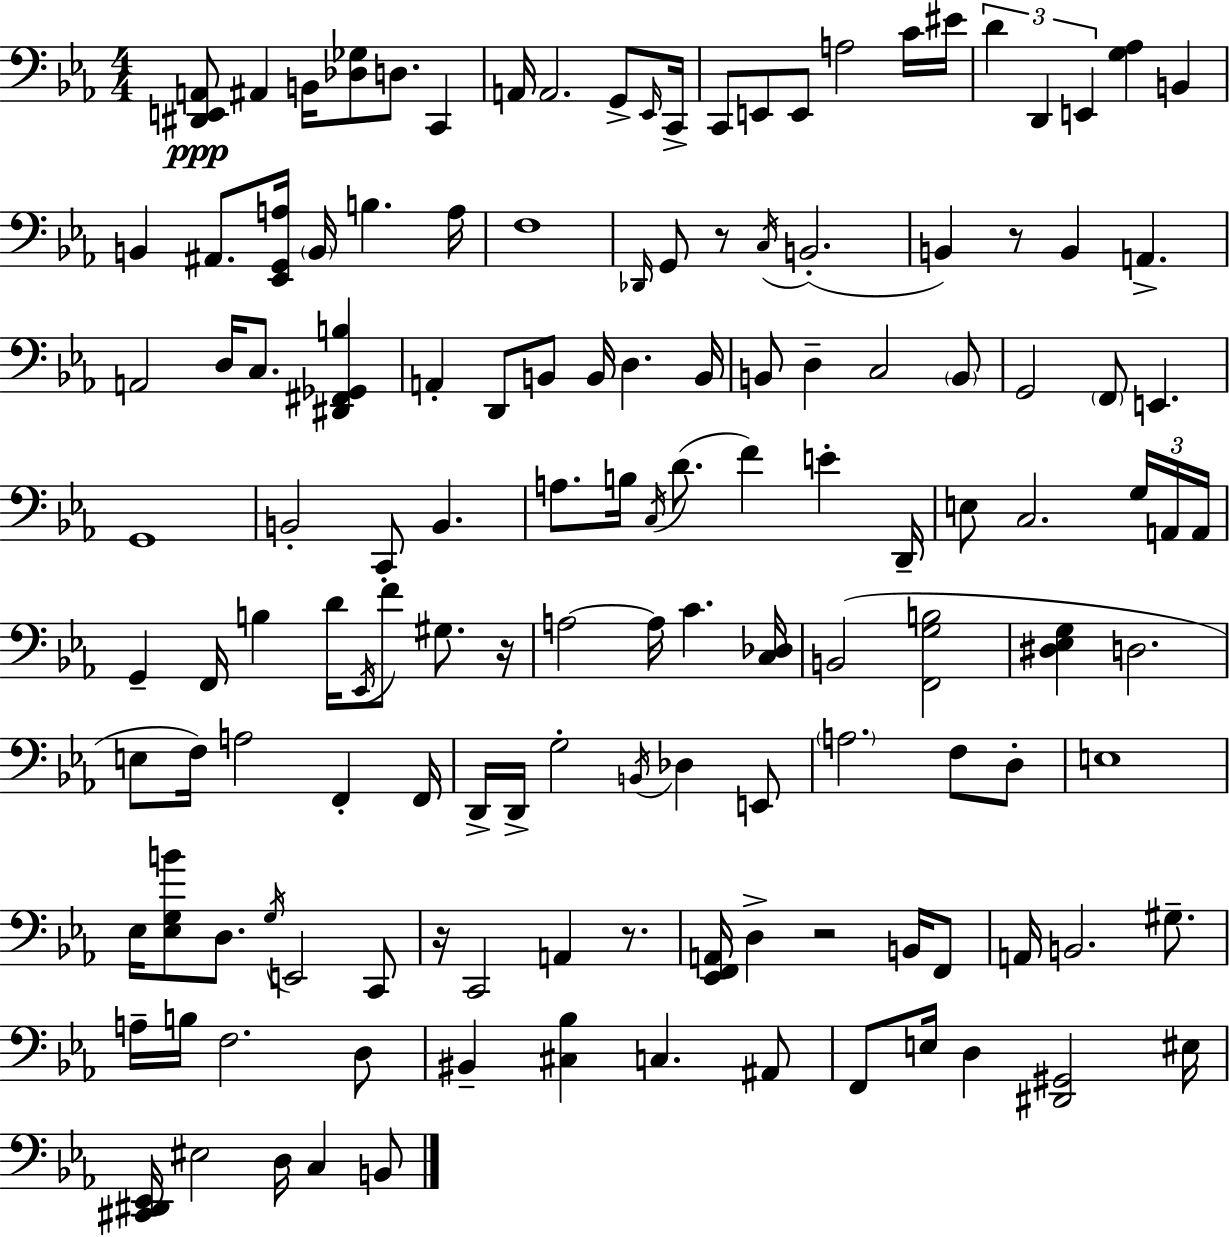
X:1
T:
M:4/4
L:1/8
K:Cm clef=bass
!ppp![^D,,=E,,=A,,] ^A,,2 =B,,/2 [_D,_G,] =D,3/2 C,,2 | =A,,/2 =A,,6 !accent!G,, {E,,/2} !accent!C,,/2 | C,, =E,, =E,, =A,4 C/2 ^E/2 | (3D2 D,,2 =E,,2 [G,A,]2 =B,,2 |
=B,,2 ^A,,3/2 [E,,G,,=A,]/2 =B,,/2 =B,3 =A,/2 | F,8 | {_D,,/2} G,, z {/C,/2} (.=B,,6 | =B,,2) z =B,,2 !accent!=A,,3 |
=A,,4 D,/2 C,3/2 [^D,,^F,,_G,,=B,]2 | .=A,,2 D,, =B,, =B,,/2 D,3 =B,,/2 | =B,, !tenuto!D,2 C,4 =B,, | G,,4 F,, =E,,3 |
G,,8 | .=B,,4 .C,, =B,,3 | =A,3/2 =B,/2 {/C,/2} (D3/2 F2) .=E2 !tenuto!D,,/2 | =E, C,6 (3G,/2 =A,,/2 =A,,/2 |
!tenuto!G,,2 F,,/2 =B,2 D/2 {/E,,/2} F ^G,3/2 z/2 | =A,4- =A,/2 C3 [C,_D,]/2 | (=B,,4 [F,,G,=B,]4 | [^D,E,G,]2 =D,6 |
=E, F,/2) =A,4 .F,,2 F,,/2 | !accent!D,,/2 !accent!D,,/2 .G,4 {/=B,,/2} _D,2 =E,, | =A,6 F, .D, | =E,8 |
E,/2 [E,G,=B] D,3/2 {/G,/2} =E,,4 C,, | z/2 C,,4 =A,,2 z3/2 | [E,,F,,=A,,]/2 !accent!D,2 z4 =B,,/2 F,, | =A,,/2 =B,,6 !tenuto!^G,3/2 |
!tenuto!=A,/2 =B,/2 F,6 D, | !tenuto!^B,,2 [^C,_B,]2 =C,3 ^A,, | F,, =E,/2 D,2 [^D,,^G,,]4 ^E,/2 | [^C,,^D,,E,,]/2 ^E,4 =D,/2 =C,2 =B,, |]